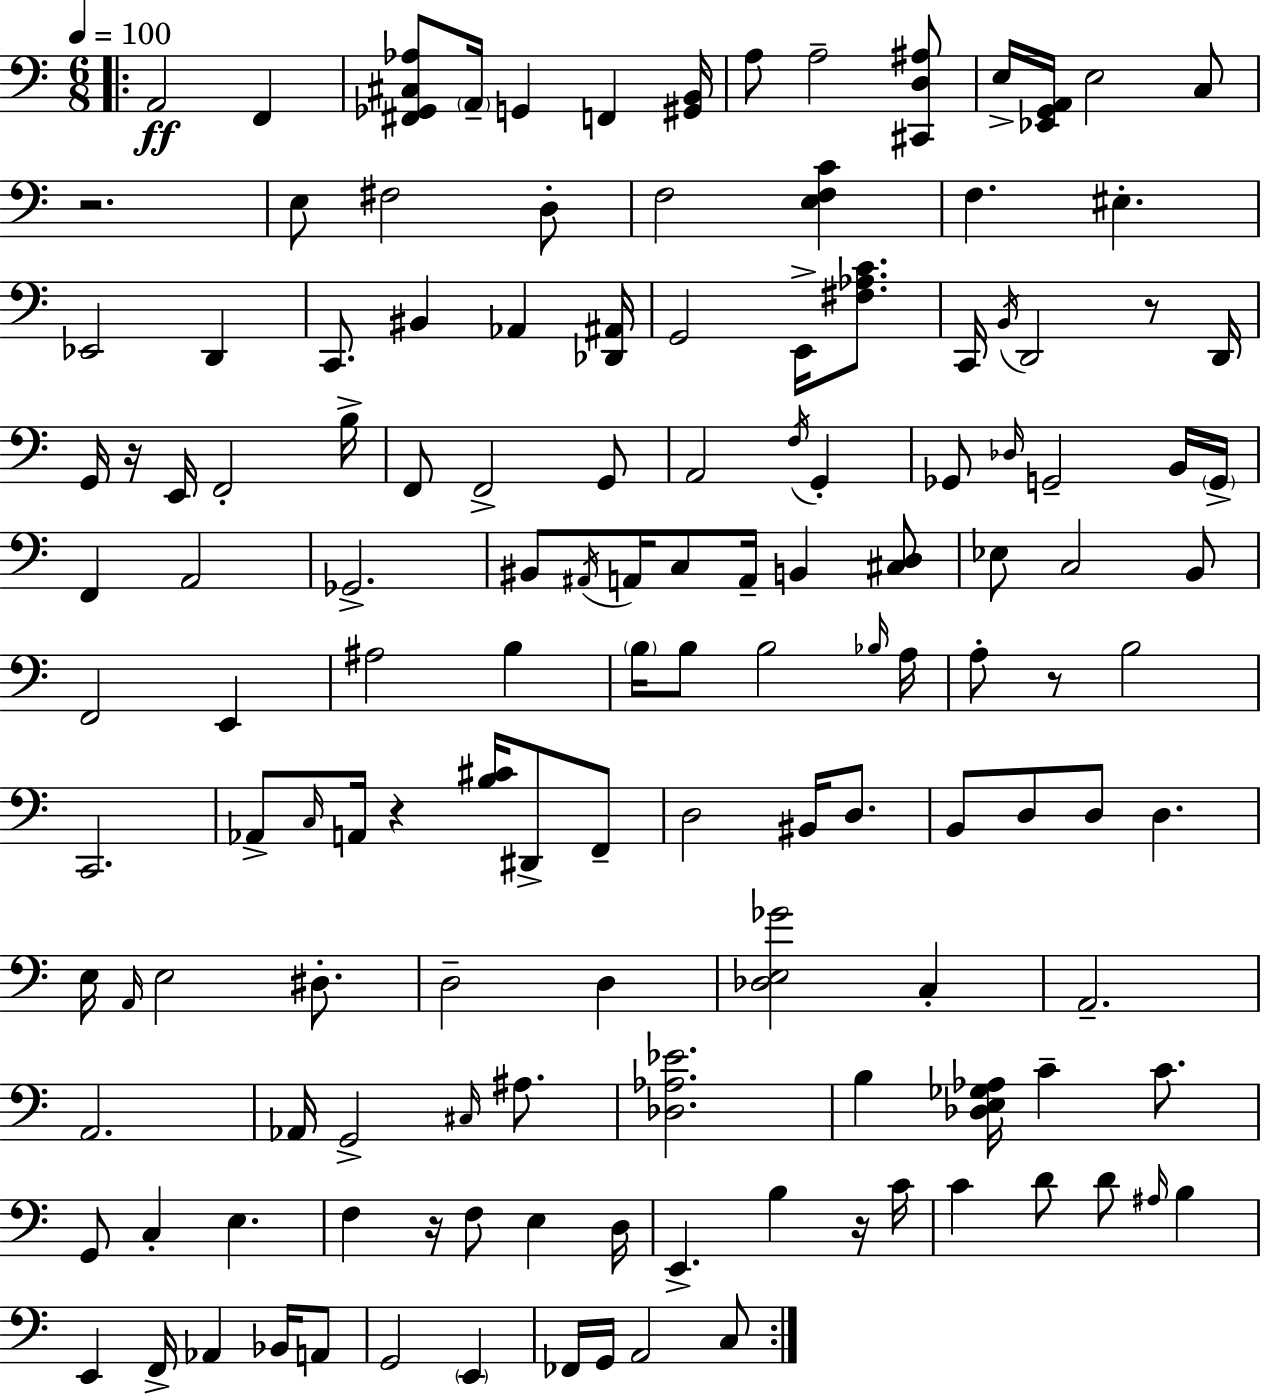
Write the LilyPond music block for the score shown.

{
  \clef bass
  \numericTimeSignature
  \time 6/8
  \key c \major
  \tempo 4 = 100
  \repeat volta 2 { \bar ".|:" a,2\ff f,4 | <fis, ges, cis aes>8 \parenthesize a,16-- g,4 f,4 <gis, b,>16 | a8 a2-- <cis, d ais>8 | e16-> <ees, g, a,>16 e2 c8 | \break r2. | e8 fis2 d8-. | f2 <e f c'>4 | f4. eis4.-. | \break ees,2 d,4 | c,8. bis,4 aes,4 <des, ais,>16 | g,2 e,16-> <fis aes c'>8. | c,16 \acciaccatura { b,16 } d,2 r8 d,16 | \break g,16 r16 e,16 f,2-. b16-> | f,8 f,2-> g,8 | a,2 \acciaccatura { f16 } g,4-. | ges,8 \grace { des16 } g,2-- b,16 \parenthesize g,16-> | \break f,4 a,2 | ges,2.-> | bis,8 \acciaccatura { ais,16 } a,16 c8 a,16-- b,4 <cis d>8 | ees8 c2 b,8 | \break f,2 e,4 | ais2 b4 | \parenthesize b16 b8 b2 \grace { bes16 } a16 | a8-. r8 b2 | \break c,2. | aes,8-> \grace { c16 } a,16 r4 <b cis'>16 dis,8-> f,8-- | d2 bis,16 d8. | b,8 d8 d8 d4. | \break e16 \grace { a,16 } e2 dis8.-. | d2-- d4 | <des e ges'>2 c4-. | a,2.-- | \break a,2. | aes,16 g,2-> \grace { cis16 } ais8. | <des aes ees'>2. | b4 <des e ges aes>16 c'4-- c'8. | \break g,8 c4-. e4. | f4 r16 f8 e4 d16 | e,4.-> b4 r16 c'16 | c'4 d'8 d'8 \grace { ais16 } b4 | \break e,4 f,16-> aes,4 bes,16 a,8 | g,2 \parenthesize e,4 | fes,16 g,16 a,2 c8 | }
}